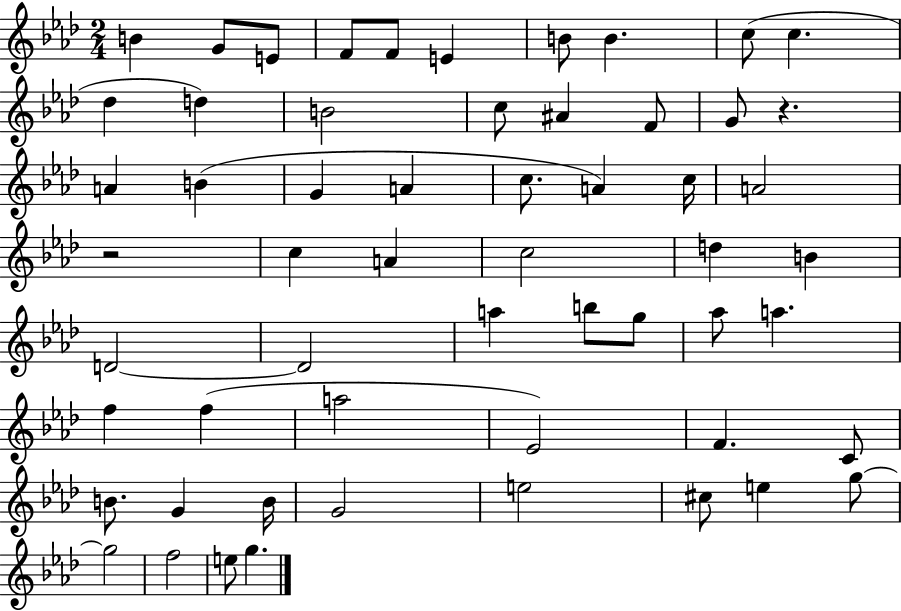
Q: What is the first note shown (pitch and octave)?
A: B4